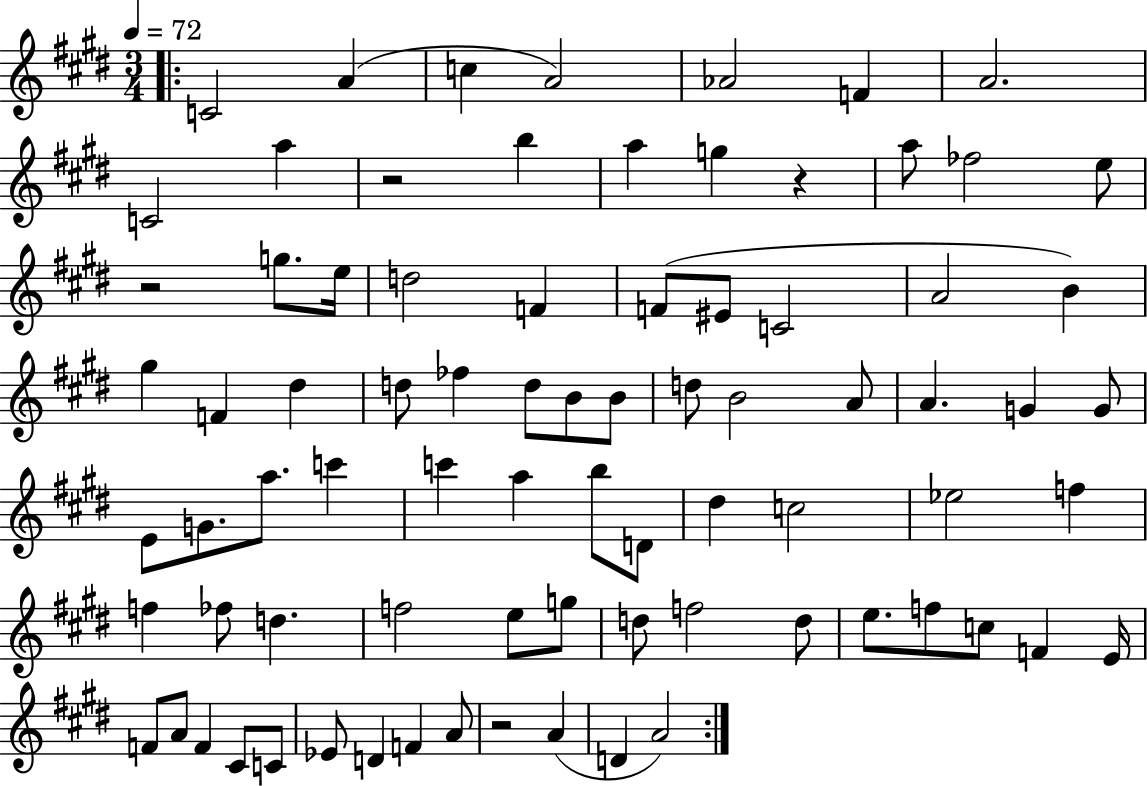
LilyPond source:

{
  \clef treble
  \numericTimeSignature
  \time 3/4
  \key e \major
  \tempo 4 = 72
  \repeat volta 2 { \bar ".|:" c'2 a'4( | c''4 a'2) | aes'2 f'4 | a'2. | \break c'2 a''4 | r2 b''4 | a''4 g''4 r4 | a''8 fes''2 e''8 | \break r2 g''8. e''16 | d''2 f'4 | f'8( eis'8 c'2 | a'2 b'4) | \break gis''4 f'4 dis''4 | d''8 fes''4 d''8 b'8 b'8 | d''8 b'2 a'8 | a'4. g'4 g'8 | \break e'8 g'8. a''8. c'''4 | c'''4 a''4 b''8 d'8 | dis''4 c''2 | ees''2 f''4 | \break f''4 fes''8 d''4. | f''2 e''8 g''8 | d''8 f''2 d''8 | e''8. f''8 c''8 f'4 e'16 | \break f'8 a'8 f'4 cis'8 c'8 | ees'8 d'4 f'4 a'8 | r2 a'4( | d'4 a'2) | \break }
}